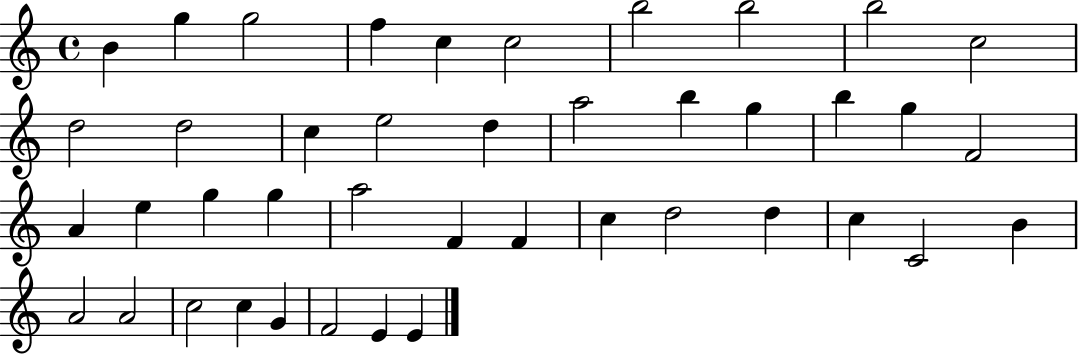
B4/q G5/q G5/h F5/q C5/q C5/h B5/h B5/h B5/h C5/h D5/h D5/h C5/q E5/h D5/q A5/h B5/q G5/q B5/q G5/q F4/h A4/q E5/q G5/q G5/q A5/h F4/q F4/q C5/q D5/h D5/q C5/q C4/h B4/q A4/h A4/h C5/h C5/q G4/q F4/h E4/q E4/q